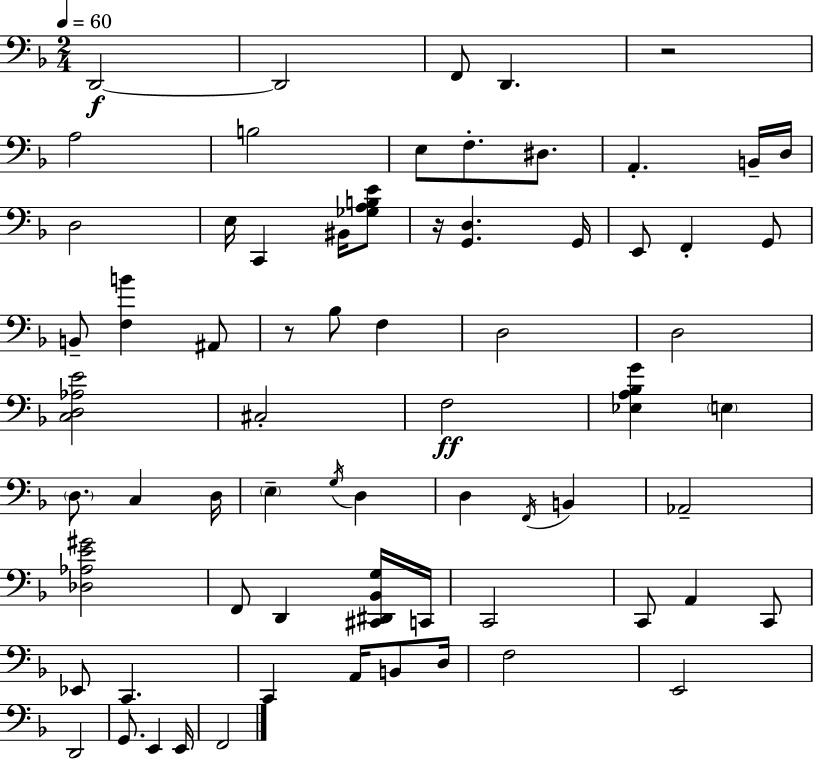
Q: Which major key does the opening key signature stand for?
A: F major